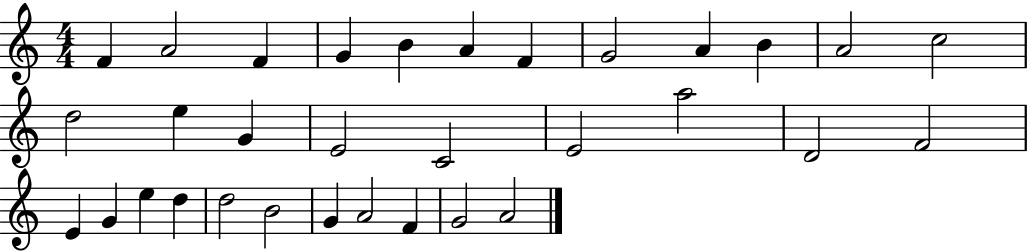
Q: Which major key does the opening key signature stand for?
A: C major